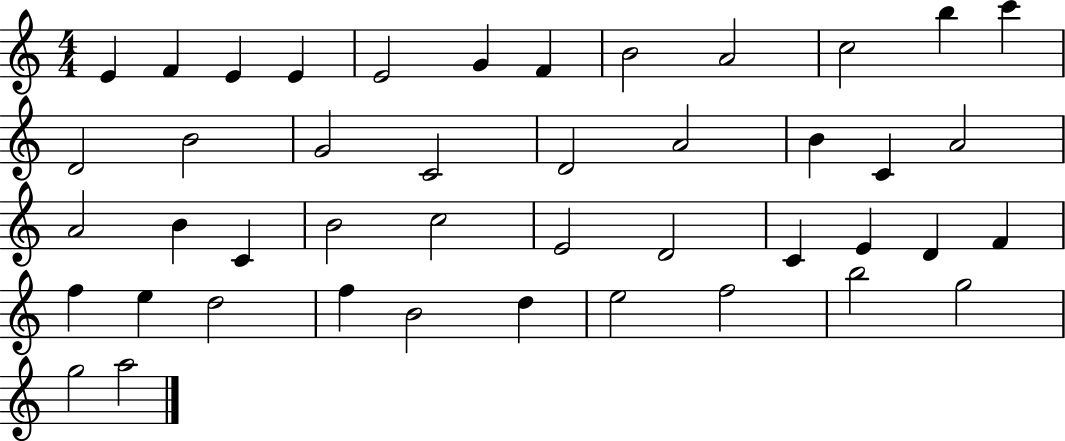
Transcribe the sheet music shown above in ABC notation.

X:1
T:
M:4/4
L:1/8
K:C
E2 F2 E2 E2 | E4 G2 F2 | B4 A4 | c4 b2 c'2 |
D4 B4 | G4 C4 | D4 A4 | B2 C2 A4 |
A4 B2 C2 | B4 c4 | E4 D4 | C2 E2 D2 F2 |
f2 e2 d4 | f2 B4 d2 | e4 f4 | b4 g4 |
g4 a4 |]